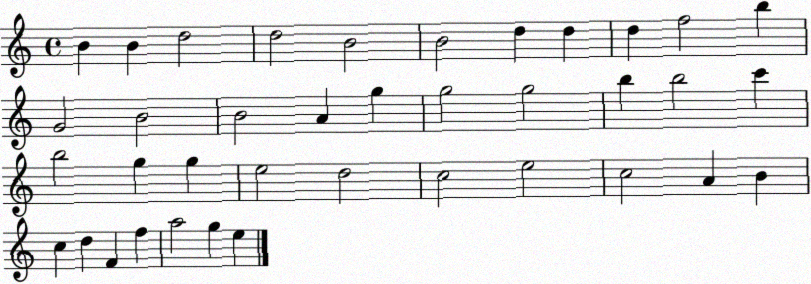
X:1
T:
M:C
L:1/8
K:C
B2 B2 d4 | d4 B4 | B4 d2 d2 | d2 f4 b2 |
G4 B4 | B4 A2 g2 | g4 g4 | b2 b4 c'2 |
b4 g2 g2 | e4 d4 | c4 e4 | c4 A2 B2 |
c2 d2 F2 f2 | a4 g2 e2 |]